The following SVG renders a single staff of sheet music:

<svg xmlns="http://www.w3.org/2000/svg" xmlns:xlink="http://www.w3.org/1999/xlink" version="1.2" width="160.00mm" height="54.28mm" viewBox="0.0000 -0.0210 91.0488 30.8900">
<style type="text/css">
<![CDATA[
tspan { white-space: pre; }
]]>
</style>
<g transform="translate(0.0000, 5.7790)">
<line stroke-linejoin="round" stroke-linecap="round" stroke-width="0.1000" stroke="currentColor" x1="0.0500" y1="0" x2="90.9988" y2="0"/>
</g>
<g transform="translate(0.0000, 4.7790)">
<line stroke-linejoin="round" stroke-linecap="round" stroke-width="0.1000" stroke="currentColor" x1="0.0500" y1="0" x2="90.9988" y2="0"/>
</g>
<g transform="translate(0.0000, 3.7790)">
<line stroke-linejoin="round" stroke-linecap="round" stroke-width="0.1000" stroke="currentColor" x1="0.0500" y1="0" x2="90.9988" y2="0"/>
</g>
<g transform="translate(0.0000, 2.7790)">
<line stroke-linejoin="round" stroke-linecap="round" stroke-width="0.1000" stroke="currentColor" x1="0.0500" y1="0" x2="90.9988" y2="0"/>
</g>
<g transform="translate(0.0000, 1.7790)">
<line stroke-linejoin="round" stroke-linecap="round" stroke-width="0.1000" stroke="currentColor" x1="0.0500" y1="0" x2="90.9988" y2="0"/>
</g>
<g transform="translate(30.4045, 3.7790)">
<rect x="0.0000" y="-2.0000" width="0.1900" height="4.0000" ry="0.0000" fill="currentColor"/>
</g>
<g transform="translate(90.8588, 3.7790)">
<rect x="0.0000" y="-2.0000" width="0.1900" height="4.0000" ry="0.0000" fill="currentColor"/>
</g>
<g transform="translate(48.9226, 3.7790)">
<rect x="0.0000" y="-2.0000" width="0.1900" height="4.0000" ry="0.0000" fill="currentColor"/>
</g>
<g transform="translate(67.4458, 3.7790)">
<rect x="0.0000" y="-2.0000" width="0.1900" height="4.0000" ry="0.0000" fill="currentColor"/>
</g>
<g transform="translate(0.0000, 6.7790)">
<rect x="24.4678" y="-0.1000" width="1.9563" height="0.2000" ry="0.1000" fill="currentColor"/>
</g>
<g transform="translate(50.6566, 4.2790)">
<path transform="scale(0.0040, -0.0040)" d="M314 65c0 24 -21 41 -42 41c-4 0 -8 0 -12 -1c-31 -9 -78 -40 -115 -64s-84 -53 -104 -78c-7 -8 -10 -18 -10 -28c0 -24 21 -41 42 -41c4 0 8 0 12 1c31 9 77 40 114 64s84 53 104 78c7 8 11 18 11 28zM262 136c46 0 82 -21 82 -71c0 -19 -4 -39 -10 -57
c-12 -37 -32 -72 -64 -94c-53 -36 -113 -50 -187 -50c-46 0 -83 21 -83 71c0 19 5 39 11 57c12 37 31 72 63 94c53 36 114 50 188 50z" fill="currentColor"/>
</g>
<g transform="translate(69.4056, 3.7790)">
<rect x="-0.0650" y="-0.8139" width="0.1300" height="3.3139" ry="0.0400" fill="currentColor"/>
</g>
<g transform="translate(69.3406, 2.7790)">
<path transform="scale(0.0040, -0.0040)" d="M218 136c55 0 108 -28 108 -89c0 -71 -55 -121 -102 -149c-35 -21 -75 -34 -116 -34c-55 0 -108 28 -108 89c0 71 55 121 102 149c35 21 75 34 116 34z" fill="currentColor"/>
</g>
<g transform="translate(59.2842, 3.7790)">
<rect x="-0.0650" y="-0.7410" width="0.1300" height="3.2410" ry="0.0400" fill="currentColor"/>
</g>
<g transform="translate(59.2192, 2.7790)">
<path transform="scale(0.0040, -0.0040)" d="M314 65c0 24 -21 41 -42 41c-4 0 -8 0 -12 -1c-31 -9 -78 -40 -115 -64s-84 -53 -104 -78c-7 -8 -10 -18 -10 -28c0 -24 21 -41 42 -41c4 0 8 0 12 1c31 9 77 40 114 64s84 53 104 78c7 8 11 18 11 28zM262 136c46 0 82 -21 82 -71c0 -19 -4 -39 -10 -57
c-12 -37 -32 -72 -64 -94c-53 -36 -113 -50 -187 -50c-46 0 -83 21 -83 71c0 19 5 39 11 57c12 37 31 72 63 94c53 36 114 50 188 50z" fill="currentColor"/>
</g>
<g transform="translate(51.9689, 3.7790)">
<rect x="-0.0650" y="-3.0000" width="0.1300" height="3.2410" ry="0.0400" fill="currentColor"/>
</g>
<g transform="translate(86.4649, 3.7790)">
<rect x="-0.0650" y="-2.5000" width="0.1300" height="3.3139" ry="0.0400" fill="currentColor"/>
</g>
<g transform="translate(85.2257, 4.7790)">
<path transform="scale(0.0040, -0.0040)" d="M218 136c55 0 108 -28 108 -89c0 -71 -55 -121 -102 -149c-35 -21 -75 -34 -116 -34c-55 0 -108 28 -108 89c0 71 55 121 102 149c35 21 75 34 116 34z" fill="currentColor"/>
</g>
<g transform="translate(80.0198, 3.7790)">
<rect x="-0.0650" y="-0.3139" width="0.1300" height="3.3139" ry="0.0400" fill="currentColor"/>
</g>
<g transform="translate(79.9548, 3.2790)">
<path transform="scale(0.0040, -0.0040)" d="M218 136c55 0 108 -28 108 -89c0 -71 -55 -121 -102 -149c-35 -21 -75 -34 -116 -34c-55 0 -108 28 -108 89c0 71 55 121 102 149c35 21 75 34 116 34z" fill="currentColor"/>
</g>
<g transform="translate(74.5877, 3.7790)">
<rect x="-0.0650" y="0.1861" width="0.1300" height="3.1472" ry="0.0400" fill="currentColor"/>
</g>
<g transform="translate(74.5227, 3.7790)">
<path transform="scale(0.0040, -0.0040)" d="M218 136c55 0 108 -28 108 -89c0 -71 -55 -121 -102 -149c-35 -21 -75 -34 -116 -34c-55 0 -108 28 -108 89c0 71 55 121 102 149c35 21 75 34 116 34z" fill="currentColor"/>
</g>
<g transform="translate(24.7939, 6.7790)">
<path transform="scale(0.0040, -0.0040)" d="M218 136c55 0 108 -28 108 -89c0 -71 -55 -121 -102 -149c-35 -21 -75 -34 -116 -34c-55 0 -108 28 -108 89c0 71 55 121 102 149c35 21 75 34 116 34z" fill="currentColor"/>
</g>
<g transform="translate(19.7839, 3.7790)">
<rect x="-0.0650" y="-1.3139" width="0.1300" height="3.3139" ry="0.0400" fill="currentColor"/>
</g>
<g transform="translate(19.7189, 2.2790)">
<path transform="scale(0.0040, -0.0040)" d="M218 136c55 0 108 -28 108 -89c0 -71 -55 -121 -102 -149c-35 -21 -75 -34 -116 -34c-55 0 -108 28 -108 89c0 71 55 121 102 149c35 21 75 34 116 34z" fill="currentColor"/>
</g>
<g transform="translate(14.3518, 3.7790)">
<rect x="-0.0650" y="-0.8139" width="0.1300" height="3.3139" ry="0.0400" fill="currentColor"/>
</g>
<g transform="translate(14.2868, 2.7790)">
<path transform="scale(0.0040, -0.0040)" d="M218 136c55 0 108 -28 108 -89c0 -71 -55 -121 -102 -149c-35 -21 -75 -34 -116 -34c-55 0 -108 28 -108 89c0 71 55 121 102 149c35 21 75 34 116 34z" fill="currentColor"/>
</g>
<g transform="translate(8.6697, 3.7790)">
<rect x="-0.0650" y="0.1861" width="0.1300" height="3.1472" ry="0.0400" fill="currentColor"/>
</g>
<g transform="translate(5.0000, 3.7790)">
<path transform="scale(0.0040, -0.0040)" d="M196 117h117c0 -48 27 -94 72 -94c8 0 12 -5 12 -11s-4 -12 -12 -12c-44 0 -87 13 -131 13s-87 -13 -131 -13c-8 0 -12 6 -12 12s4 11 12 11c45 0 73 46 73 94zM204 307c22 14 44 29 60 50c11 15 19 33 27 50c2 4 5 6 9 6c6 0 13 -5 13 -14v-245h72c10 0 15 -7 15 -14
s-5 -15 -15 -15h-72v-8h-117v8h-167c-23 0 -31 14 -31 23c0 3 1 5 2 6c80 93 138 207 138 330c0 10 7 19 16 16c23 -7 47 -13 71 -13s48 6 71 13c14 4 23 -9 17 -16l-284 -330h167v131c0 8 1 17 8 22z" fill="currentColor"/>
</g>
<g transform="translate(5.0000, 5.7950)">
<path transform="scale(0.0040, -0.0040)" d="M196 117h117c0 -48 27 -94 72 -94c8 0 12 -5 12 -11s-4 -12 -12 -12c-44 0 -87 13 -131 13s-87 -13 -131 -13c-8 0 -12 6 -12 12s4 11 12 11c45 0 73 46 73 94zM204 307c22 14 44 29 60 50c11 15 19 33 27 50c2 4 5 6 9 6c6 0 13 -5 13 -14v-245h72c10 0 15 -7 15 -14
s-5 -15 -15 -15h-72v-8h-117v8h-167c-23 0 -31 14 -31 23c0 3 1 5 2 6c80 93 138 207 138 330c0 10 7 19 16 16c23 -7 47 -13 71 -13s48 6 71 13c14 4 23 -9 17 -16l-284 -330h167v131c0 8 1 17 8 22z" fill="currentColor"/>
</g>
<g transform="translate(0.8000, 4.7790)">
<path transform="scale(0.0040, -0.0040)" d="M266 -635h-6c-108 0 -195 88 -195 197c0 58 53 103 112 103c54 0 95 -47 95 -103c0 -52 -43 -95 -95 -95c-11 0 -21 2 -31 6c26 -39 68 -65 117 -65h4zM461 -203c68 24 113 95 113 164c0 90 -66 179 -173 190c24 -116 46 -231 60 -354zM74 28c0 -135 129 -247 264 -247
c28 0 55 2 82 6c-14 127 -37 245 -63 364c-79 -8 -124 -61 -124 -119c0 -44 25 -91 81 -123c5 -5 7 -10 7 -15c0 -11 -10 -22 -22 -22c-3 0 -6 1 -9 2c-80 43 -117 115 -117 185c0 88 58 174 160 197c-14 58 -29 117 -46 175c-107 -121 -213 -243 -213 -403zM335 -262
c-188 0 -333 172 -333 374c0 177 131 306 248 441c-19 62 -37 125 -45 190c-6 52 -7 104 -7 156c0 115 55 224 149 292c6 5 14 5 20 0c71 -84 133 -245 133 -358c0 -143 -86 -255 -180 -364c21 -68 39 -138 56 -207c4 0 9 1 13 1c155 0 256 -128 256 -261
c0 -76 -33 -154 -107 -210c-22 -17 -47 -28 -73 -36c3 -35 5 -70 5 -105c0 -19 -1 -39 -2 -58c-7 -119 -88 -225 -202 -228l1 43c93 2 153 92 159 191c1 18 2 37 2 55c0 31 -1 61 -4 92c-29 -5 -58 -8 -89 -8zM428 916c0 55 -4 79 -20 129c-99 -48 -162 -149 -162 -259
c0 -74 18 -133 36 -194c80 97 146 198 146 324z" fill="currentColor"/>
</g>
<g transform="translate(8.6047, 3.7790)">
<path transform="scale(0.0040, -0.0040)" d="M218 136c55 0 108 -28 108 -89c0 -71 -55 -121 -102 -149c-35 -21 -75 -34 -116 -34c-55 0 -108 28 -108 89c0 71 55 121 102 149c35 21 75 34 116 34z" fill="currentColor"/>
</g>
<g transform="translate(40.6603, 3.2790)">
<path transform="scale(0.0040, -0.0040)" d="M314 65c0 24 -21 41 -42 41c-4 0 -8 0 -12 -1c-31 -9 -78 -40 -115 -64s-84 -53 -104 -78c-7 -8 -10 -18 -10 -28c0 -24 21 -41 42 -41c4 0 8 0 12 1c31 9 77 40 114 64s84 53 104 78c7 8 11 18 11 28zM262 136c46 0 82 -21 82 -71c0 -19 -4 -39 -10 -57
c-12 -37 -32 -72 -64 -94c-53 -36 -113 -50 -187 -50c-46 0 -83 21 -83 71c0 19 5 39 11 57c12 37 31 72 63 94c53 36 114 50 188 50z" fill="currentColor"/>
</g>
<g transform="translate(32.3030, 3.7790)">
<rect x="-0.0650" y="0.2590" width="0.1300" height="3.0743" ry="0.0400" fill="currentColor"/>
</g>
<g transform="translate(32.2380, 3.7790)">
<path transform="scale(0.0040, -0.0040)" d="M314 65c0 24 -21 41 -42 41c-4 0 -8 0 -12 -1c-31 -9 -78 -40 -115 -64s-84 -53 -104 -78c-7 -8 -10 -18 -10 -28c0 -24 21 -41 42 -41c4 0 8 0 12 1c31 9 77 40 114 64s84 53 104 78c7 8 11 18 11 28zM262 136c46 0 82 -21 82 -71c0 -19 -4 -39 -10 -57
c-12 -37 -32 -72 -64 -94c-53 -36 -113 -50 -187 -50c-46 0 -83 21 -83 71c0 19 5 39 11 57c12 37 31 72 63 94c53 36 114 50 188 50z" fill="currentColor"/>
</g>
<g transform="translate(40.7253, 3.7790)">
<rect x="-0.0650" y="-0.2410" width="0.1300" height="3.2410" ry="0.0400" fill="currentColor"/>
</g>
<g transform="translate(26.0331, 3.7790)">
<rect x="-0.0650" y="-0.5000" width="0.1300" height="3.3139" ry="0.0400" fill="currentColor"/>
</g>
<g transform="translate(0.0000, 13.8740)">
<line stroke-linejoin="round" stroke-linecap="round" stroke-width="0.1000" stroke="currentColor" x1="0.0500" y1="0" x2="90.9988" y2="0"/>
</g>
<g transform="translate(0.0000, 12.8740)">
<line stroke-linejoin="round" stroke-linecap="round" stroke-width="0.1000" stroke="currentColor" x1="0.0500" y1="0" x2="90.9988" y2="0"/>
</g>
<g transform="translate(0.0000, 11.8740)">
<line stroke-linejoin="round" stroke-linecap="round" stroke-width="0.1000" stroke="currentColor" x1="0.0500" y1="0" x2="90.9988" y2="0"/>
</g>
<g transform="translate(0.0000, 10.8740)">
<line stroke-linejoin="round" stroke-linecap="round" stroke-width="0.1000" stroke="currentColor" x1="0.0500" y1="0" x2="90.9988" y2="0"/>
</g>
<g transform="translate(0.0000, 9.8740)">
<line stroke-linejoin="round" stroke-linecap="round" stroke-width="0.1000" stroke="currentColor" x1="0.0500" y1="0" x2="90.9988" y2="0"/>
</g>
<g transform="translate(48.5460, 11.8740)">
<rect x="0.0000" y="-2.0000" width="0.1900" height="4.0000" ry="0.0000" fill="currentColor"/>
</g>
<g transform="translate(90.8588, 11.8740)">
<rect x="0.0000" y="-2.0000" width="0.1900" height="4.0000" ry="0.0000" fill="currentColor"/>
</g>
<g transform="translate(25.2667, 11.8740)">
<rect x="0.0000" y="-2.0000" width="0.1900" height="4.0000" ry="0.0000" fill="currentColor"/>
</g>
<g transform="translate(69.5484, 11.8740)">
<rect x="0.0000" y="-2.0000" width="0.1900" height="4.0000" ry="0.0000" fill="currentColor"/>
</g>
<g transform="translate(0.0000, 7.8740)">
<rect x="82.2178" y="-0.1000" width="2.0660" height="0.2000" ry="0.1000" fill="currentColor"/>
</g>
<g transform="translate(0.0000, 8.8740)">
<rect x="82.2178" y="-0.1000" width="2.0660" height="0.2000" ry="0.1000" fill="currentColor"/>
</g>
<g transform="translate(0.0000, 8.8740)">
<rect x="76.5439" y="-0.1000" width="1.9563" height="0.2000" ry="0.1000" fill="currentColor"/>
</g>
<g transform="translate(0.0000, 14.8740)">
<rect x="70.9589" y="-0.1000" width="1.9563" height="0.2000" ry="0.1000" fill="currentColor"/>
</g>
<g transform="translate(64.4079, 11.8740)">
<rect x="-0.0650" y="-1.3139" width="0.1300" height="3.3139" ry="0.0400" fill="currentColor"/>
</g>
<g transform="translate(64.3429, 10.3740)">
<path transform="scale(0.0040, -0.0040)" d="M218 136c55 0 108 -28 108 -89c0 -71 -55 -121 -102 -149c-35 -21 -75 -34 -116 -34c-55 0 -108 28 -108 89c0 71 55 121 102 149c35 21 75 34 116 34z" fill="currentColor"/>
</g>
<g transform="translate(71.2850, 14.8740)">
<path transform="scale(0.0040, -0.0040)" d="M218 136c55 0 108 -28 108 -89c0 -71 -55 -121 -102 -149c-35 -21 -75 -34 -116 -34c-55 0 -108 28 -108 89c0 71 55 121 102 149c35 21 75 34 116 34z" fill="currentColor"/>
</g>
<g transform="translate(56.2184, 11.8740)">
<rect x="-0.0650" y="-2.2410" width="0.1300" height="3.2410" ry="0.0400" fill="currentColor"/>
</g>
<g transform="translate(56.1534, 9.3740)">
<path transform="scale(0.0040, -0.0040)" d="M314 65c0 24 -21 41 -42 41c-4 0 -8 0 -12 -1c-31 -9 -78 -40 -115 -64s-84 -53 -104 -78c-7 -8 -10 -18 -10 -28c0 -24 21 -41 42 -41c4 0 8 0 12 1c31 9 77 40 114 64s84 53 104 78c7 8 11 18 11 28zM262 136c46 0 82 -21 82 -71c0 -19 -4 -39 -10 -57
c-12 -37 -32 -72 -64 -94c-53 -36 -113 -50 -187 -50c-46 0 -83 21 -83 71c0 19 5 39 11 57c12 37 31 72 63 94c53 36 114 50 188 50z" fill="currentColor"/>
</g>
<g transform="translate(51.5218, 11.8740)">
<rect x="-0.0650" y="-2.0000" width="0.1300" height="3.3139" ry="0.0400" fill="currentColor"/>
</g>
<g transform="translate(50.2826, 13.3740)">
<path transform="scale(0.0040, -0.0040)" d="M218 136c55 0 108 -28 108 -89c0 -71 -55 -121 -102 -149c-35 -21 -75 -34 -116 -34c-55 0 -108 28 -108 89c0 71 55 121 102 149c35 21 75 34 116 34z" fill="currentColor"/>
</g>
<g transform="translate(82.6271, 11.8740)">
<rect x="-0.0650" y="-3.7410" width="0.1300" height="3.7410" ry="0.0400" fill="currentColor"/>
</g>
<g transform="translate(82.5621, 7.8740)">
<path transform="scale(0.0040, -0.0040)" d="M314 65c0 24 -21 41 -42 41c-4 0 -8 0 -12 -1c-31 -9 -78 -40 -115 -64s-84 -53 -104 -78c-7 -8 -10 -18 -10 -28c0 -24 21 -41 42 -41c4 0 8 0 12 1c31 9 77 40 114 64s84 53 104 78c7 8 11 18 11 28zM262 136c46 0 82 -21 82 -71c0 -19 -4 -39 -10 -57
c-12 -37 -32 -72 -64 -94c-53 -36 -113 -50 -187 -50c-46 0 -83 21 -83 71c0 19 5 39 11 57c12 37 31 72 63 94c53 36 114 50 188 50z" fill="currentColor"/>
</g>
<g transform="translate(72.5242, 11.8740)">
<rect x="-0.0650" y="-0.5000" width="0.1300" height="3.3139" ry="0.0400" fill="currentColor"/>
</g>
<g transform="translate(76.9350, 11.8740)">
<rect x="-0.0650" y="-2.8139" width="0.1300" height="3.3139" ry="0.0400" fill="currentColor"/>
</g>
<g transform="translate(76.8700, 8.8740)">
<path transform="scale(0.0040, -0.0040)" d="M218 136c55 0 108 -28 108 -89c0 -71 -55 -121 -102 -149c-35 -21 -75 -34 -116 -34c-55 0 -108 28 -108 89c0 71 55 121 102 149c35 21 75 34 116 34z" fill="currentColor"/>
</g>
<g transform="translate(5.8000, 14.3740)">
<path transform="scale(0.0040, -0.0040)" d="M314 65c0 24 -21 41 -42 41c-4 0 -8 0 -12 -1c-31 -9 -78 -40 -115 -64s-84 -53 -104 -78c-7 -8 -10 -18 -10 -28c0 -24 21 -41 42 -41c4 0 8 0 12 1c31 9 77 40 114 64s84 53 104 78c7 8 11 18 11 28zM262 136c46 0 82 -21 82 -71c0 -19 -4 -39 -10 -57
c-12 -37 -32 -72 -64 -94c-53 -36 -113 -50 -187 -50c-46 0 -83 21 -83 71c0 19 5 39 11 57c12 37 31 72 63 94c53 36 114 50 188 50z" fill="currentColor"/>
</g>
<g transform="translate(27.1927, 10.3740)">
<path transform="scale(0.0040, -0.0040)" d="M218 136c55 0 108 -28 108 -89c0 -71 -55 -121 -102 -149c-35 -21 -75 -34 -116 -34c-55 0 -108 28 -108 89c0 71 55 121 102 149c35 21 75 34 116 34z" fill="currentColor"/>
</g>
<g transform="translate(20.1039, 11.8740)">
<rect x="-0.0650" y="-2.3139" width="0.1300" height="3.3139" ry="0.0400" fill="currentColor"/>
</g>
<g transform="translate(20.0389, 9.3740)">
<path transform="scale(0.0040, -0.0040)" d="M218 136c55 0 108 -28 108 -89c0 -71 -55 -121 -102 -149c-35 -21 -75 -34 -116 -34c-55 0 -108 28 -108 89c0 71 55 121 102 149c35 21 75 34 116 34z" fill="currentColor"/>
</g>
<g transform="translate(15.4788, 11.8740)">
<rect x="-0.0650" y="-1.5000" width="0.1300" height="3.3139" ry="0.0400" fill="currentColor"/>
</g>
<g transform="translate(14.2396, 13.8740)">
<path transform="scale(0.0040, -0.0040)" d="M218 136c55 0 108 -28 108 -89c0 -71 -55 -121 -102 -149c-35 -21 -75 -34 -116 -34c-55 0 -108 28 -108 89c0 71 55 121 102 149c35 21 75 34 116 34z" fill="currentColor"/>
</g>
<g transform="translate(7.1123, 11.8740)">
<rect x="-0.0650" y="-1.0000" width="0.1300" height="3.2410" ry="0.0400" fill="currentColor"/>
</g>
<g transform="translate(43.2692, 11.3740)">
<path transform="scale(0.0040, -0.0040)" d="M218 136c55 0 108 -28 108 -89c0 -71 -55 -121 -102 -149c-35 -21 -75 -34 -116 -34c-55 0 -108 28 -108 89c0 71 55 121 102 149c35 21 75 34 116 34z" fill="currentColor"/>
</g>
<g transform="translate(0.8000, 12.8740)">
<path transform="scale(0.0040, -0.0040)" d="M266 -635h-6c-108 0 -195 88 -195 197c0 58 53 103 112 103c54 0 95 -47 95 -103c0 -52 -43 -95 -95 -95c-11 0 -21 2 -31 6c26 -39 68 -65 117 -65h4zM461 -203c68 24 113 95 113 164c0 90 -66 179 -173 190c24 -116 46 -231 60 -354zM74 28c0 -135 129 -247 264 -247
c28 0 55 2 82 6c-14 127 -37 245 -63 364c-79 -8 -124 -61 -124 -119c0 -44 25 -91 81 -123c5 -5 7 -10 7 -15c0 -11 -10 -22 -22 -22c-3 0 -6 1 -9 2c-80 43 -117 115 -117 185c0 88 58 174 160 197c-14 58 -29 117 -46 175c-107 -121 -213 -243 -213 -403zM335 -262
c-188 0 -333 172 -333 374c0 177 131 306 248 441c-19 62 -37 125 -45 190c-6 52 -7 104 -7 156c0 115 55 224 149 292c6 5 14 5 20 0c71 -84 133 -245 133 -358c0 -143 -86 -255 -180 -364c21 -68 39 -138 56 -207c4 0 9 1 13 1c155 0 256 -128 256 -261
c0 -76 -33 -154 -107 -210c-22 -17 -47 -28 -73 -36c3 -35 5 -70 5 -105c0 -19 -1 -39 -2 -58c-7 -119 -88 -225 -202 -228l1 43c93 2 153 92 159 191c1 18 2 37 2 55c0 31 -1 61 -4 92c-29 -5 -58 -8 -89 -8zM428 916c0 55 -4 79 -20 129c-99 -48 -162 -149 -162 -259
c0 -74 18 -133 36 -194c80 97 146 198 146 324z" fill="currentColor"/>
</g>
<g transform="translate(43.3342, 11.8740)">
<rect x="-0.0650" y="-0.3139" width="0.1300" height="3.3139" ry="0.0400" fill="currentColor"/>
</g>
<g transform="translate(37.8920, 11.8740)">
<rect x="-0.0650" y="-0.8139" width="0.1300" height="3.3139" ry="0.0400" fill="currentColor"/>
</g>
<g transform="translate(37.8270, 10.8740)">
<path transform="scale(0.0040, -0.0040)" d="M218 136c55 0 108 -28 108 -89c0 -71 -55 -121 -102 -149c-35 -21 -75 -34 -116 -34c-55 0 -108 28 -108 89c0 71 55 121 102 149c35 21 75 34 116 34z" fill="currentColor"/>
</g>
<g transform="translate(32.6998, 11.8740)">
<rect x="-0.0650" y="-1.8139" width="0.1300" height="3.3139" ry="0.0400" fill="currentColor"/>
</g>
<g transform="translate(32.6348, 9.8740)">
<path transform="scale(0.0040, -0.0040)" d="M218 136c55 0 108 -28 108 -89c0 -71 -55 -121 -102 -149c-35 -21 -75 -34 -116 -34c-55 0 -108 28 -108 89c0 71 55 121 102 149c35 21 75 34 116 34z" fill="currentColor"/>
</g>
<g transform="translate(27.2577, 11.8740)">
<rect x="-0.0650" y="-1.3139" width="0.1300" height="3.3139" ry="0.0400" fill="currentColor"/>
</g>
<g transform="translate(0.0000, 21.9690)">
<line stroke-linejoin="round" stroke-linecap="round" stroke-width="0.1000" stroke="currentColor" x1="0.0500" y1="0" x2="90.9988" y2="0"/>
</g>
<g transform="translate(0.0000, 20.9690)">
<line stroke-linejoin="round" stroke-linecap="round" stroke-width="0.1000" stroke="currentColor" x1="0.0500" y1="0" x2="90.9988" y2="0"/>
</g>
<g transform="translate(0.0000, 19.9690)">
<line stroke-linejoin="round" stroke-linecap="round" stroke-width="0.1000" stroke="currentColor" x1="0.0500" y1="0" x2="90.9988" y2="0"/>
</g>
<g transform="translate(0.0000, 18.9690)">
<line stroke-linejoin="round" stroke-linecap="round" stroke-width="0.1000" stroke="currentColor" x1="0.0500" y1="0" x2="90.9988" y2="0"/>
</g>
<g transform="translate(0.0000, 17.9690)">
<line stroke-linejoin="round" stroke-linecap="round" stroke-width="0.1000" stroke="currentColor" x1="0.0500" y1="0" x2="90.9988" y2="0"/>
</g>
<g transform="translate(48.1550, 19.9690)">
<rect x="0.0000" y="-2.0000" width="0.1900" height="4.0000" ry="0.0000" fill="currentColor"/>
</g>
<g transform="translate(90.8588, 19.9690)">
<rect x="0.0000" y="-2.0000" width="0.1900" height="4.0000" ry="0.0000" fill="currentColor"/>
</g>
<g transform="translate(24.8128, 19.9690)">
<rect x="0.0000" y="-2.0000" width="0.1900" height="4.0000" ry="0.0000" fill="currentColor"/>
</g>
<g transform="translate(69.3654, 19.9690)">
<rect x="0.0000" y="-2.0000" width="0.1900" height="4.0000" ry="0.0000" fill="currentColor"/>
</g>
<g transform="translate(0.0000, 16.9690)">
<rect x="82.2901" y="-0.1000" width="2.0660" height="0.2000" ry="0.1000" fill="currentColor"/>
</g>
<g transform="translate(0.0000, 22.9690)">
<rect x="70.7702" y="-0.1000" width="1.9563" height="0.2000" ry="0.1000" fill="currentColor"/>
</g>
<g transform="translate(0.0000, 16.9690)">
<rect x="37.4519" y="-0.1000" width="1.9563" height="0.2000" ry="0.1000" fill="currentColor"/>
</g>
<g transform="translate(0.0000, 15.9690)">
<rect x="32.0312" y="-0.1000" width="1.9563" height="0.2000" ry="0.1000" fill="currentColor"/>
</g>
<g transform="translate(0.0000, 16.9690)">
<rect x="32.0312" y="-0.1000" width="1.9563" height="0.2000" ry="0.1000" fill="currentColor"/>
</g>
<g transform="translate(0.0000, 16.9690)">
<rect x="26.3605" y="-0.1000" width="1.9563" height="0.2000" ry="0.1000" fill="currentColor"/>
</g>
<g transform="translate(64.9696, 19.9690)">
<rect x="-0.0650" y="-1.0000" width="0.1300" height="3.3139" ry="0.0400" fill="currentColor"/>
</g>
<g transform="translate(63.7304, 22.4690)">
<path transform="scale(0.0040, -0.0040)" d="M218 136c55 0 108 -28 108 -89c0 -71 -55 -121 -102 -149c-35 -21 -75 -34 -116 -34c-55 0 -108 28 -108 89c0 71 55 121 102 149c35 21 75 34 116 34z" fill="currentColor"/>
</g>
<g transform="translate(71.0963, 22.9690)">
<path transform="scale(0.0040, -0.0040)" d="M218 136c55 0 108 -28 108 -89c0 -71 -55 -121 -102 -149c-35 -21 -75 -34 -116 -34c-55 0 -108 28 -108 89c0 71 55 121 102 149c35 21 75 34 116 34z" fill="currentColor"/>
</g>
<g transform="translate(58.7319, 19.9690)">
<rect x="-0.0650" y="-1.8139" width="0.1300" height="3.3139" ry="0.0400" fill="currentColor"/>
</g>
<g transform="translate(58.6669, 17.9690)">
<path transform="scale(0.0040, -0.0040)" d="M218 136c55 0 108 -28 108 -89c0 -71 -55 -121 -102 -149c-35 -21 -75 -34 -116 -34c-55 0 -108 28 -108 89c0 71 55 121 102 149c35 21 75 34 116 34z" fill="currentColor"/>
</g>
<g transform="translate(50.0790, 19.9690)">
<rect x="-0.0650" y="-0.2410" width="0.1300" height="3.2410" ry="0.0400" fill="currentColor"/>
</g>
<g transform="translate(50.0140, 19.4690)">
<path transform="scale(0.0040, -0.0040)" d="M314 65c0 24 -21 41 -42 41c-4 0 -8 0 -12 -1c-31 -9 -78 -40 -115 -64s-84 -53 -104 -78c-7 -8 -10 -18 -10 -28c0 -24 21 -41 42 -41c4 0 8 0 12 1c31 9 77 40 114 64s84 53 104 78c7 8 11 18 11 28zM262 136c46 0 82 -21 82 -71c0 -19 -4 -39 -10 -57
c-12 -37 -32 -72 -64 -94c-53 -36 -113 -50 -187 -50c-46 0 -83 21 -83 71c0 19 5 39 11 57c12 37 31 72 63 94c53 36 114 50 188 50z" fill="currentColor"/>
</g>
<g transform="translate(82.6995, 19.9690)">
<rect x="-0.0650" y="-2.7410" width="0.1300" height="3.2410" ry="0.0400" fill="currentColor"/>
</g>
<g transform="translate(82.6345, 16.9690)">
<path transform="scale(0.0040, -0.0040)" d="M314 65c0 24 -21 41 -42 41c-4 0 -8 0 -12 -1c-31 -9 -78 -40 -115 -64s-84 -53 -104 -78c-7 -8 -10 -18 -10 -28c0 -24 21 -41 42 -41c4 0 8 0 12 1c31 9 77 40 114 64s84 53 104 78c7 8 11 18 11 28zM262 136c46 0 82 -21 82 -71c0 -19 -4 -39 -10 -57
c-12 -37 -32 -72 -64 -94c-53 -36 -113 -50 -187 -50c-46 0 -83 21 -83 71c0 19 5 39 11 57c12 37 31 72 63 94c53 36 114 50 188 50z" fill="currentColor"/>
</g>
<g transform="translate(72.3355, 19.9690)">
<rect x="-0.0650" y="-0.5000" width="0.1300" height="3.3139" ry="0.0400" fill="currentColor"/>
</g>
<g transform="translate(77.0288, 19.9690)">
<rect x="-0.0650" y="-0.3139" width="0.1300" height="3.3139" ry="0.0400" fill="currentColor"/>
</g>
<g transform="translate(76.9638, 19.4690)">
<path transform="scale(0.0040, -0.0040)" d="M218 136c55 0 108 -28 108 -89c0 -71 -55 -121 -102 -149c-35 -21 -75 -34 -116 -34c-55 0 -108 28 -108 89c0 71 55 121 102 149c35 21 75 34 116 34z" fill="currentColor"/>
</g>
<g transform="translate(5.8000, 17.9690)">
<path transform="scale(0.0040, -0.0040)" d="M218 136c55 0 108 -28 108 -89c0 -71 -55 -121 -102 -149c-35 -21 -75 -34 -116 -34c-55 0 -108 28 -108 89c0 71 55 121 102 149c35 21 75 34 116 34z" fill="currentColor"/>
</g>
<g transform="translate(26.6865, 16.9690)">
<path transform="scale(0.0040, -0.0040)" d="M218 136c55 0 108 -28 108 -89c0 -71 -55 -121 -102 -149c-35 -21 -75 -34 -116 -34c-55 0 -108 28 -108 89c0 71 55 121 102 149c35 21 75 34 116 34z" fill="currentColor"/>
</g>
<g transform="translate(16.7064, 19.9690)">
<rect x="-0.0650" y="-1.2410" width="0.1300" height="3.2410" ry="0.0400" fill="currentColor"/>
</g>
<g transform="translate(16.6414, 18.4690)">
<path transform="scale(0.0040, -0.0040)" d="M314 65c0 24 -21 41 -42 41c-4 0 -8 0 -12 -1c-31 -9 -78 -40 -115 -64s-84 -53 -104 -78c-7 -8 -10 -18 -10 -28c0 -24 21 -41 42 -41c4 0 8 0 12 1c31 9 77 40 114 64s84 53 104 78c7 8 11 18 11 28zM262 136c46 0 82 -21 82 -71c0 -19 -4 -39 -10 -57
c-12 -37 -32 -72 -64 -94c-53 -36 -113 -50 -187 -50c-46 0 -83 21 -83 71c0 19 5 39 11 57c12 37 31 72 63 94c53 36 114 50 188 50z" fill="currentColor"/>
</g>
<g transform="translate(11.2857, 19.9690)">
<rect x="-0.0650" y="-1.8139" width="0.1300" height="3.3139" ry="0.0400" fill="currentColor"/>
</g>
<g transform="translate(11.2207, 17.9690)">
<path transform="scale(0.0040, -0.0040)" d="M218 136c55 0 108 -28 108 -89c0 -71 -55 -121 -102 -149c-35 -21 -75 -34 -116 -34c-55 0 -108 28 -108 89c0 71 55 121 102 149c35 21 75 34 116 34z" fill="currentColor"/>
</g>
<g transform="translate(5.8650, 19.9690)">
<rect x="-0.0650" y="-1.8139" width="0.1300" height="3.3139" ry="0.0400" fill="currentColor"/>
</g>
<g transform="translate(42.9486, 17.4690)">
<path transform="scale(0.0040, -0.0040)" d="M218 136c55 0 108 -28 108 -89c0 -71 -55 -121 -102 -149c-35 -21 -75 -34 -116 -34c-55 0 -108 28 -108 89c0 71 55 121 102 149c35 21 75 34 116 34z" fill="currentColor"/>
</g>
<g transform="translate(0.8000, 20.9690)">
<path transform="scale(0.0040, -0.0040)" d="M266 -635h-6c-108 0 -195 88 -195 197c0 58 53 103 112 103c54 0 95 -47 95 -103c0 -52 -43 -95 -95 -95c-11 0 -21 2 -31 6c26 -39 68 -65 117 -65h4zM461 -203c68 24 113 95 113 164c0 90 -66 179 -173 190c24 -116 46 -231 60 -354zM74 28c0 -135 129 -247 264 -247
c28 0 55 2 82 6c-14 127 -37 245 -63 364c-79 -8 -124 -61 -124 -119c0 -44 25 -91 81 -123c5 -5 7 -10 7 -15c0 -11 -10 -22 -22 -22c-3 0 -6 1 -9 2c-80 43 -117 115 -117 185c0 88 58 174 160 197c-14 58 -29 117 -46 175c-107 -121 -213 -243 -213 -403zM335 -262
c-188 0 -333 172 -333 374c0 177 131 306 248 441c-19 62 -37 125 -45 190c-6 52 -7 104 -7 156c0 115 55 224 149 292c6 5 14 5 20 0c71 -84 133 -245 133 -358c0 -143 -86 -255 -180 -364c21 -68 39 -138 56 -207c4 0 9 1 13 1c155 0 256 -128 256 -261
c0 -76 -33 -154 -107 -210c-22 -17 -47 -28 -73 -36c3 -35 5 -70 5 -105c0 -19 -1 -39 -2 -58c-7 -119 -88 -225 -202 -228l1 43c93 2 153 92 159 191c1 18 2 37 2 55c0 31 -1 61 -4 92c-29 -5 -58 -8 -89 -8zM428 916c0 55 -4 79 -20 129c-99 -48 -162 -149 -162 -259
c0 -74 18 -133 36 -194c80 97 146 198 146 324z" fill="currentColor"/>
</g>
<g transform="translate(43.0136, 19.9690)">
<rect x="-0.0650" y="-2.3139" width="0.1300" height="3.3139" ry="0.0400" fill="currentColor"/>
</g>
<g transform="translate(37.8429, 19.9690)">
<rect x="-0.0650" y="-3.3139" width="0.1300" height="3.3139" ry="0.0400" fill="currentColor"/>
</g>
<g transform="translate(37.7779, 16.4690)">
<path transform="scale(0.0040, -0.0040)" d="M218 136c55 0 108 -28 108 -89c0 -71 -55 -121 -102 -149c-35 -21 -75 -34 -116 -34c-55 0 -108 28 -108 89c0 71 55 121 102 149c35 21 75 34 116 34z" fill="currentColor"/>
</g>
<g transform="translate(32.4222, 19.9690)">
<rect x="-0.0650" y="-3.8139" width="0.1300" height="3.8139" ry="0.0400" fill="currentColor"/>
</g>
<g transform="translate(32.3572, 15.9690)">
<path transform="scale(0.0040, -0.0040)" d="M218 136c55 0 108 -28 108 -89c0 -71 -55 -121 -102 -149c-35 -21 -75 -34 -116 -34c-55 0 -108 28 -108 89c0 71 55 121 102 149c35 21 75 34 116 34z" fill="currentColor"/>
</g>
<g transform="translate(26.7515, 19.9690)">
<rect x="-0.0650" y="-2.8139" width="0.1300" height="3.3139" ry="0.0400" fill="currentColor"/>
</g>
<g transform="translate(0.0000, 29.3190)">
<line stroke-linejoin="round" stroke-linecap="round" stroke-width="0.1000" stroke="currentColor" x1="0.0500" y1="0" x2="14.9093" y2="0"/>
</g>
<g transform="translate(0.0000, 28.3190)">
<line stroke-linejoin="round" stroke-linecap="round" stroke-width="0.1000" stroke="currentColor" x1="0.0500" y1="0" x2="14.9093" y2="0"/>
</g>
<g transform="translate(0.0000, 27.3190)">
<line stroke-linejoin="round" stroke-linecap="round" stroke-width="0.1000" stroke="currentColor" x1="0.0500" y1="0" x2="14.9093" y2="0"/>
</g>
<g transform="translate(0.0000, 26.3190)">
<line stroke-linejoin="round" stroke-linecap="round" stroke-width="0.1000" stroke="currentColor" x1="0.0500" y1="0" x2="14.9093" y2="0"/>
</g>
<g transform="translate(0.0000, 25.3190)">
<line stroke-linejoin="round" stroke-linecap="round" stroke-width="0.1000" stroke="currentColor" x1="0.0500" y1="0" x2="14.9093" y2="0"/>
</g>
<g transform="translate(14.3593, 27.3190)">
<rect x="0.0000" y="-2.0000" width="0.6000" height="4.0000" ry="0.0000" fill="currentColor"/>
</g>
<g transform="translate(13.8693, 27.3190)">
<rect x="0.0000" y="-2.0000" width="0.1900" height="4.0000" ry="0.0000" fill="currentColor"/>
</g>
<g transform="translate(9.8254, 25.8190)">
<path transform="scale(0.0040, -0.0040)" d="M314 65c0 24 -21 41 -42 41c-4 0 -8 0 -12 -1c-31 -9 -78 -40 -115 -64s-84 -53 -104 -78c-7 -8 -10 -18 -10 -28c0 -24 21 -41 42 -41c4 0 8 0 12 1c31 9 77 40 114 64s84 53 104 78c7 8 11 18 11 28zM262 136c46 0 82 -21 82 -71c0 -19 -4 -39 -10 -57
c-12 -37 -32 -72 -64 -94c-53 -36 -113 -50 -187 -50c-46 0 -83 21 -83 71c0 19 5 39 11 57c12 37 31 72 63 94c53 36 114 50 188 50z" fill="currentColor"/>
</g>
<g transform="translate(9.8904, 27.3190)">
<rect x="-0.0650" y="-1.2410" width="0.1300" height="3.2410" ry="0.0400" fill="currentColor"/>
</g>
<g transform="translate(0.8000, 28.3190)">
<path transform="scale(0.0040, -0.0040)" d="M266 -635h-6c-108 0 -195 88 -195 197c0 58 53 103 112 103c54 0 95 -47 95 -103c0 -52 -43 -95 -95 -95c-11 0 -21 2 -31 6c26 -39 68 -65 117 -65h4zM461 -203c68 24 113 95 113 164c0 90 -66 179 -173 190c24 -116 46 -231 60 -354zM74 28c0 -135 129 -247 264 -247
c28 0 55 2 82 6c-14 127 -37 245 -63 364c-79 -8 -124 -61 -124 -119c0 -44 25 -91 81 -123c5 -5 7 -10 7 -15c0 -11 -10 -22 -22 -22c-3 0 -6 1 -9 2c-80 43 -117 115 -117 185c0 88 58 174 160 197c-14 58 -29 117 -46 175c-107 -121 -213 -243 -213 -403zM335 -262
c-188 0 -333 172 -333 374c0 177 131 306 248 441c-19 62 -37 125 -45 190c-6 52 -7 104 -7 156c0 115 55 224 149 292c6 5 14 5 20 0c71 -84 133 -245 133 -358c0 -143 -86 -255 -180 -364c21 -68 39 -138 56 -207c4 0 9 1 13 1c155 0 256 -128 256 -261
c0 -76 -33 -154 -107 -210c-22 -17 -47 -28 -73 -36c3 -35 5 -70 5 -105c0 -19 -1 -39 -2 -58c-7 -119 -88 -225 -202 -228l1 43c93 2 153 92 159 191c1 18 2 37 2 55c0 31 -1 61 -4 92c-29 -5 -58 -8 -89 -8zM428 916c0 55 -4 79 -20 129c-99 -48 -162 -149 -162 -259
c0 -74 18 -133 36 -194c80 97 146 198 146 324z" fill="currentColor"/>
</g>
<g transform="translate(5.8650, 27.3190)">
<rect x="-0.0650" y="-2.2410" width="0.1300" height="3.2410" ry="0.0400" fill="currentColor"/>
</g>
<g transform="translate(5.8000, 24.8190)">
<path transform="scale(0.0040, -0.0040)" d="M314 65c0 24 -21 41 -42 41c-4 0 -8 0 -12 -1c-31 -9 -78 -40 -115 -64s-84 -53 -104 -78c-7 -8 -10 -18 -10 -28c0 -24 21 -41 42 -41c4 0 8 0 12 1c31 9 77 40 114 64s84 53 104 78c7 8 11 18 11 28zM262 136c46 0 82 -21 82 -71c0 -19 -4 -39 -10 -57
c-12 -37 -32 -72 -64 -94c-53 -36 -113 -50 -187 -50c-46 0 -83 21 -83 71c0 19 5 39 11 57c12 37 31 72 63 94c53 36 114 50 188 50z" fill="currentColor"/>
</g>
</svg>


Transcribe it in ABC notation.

X:1
T:
M:4/4
L:1/8
K:C
B2 d2 e2 C2 | B4 c4 | A4 d4 | d2 B2 c2 G2 |
D4 E2 g2 | e2 f2 d2 c2 | F2 g4 e2 | C2 a2 c'4 |
f2 f2 e4 | a2 c'2 b2 g2 | c4 f2 D2 | C2 c2 a4 |
g4 e4 |]